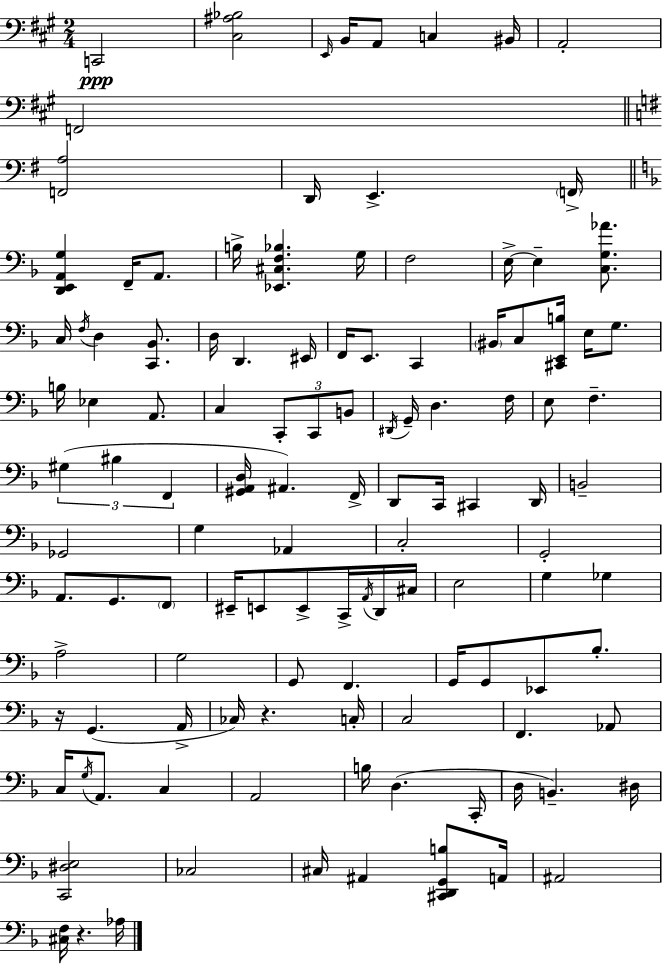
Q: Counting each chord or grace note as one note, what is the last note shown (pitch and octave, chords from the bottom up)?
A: Ab3